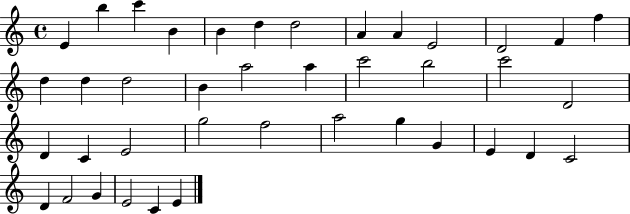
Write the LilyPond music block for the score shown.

{
  \clef treble
  \time 4/4
  \defaultTimeSignature
  \key c \major
  e'4 b''4 c'''4 b'4 | b'4 d''4 d''2 | a'4 a'4 e'2 | d'2 f'4 f''4 | \break d''4 d''4 d''2 | b'4 a''2 a''4 | c'''2 b''2 | c'''2 d'2 | \break d'4 c'4 e'2 | g''2 f''2 | a''2 g''4 g'4 | e'4 d'4 c'2 | \break d'4 f'2 g'4 | e'2 c'4 e'4 | \bar "|."
}